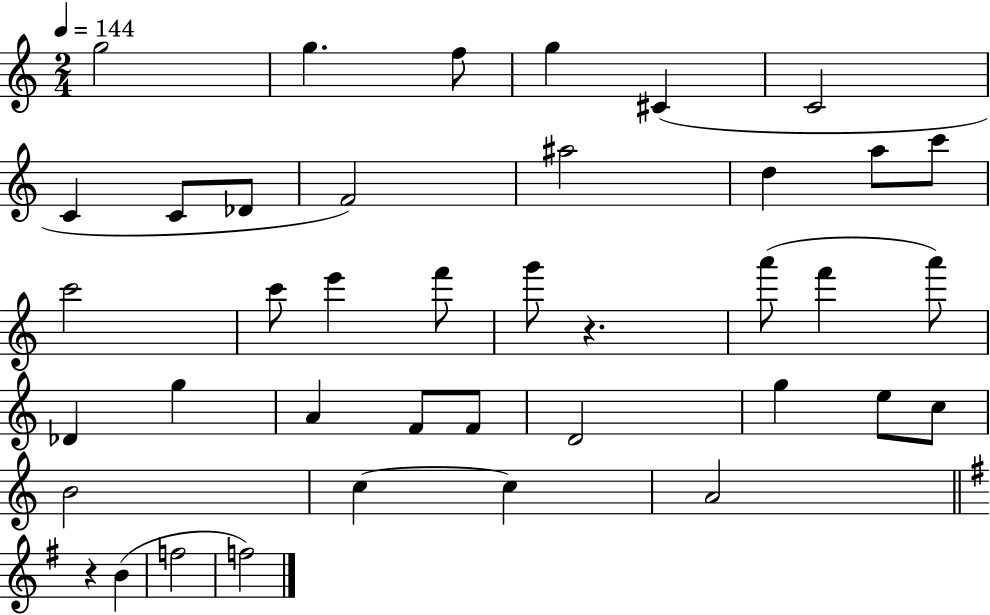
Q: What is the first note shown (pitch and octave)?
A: G5